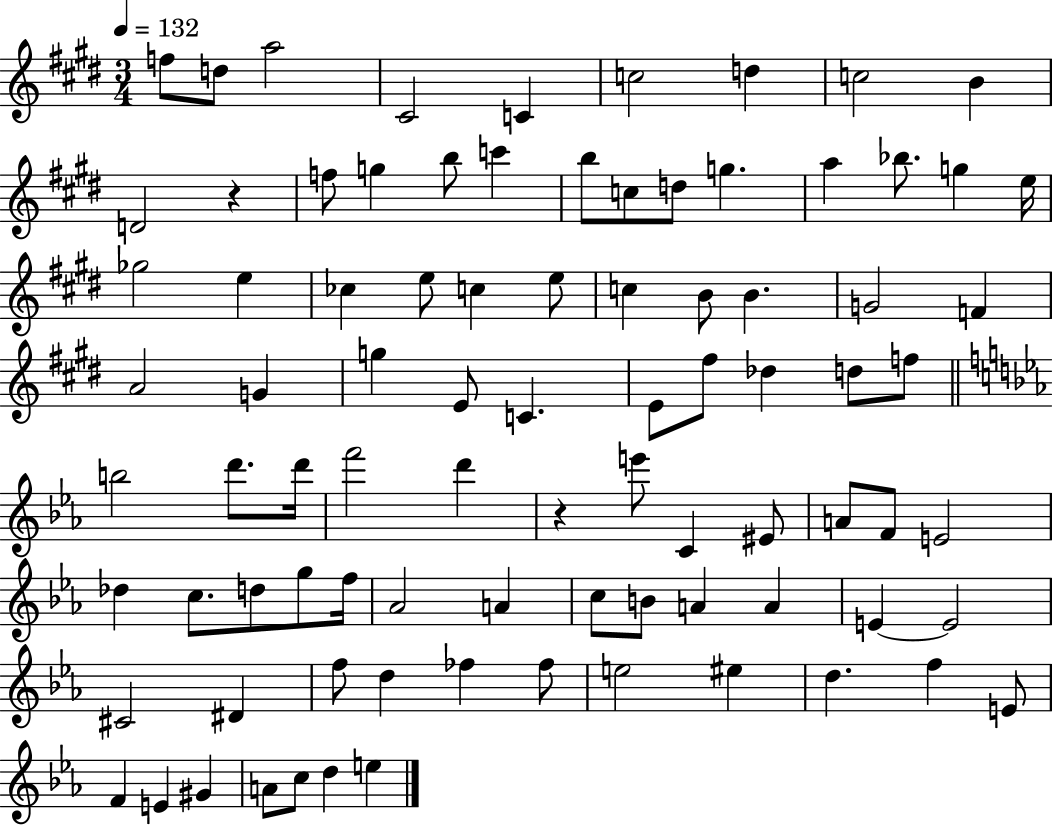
F5/e D5/e A5/h C#4/h C4/q C5/h D5/q C5/h B4/q D4/h R/q F5/e G5/q B5/e C6/q B5/e C5/e D5/e G5/q. A5/q Bb5/e. G5/q E5/s Gb5/h E5/q Cb5/q E5/e C5/q E5/e C5/q B4/e B4/q. G4/h F4/q A4/h G4/q G5/q E4/e C4/q. E4/e F#5/e Db5/q D5/e F5/e B5/h D6/e. D6/s F6/h D6/q R/q E6/e C4/q E#4/e A4/e F4/e E4/h Db5/q C5/e. D5/e G5/e F5/s Ab4/h A4/q C5/e B4/e A4/q A4/q E4/q E4/h C#4/h D#4/q F5/e D5/q Fb5/q Fb5/e E5/h E#5/q D5/q. F5/q E4/e F4/q E4/q G#4/q A4/e C5/e D5/q E5/q